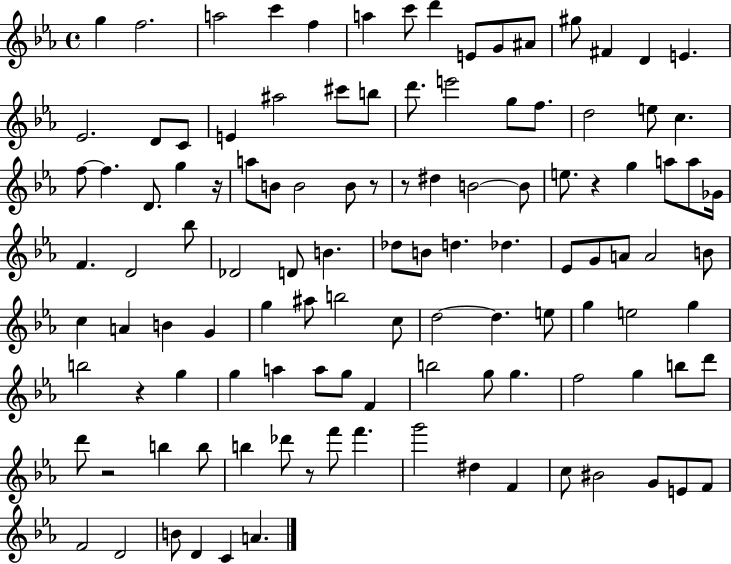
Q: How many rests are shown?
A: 7